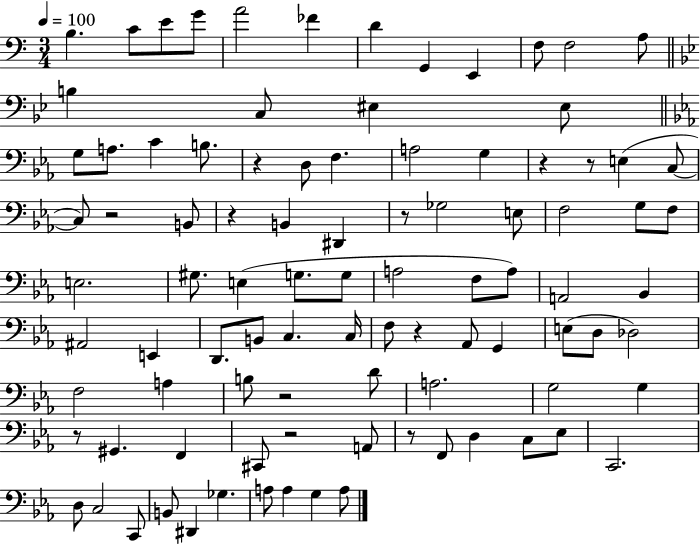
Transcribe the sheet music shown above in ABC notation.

X:1
T:
M:3/4
L:1/8
Q:1/4=100
K:C clef=bass
B,3 C E G | A4 _F2 | D2 G,,2 E,,2 | F, F,4 A, ||
K:Bb clef=bass
=B,2 C, ^E,2 ^E, ||
K:Cm clef=bass
G, =A,3/2 C2 =B,3/2 | z2 D, F,3 | =A,4 G,2 | z2 z (=E,2 C,- |
C,) z4 =B,, | z2 =B,,2 ^D,,2 | z _G,4 =E, | F,4 G, F, |
=E,6 | ^G,3/2 (=E,2 =G,3/2 =G, | =A,4 F, =A,) | =A,,4 B,,2 |
^A,,4 =E,,2 | D,,3/2 =B,, C,3 C,/2 | F, z2 A,, G,,2 | (=E, D, _D,4) |
F,4 =A,2 | =B, z4 D | =A,6 | G,4 G,2 |
z ^G,,3 F,,2 | ^C,, z4 =A,, | z F,, D,2 C, E, | C,,6 |
D, C,4 C,, | =B,, ^D,,2 _G,3 | =A, =A,2 G,2 =A, |]